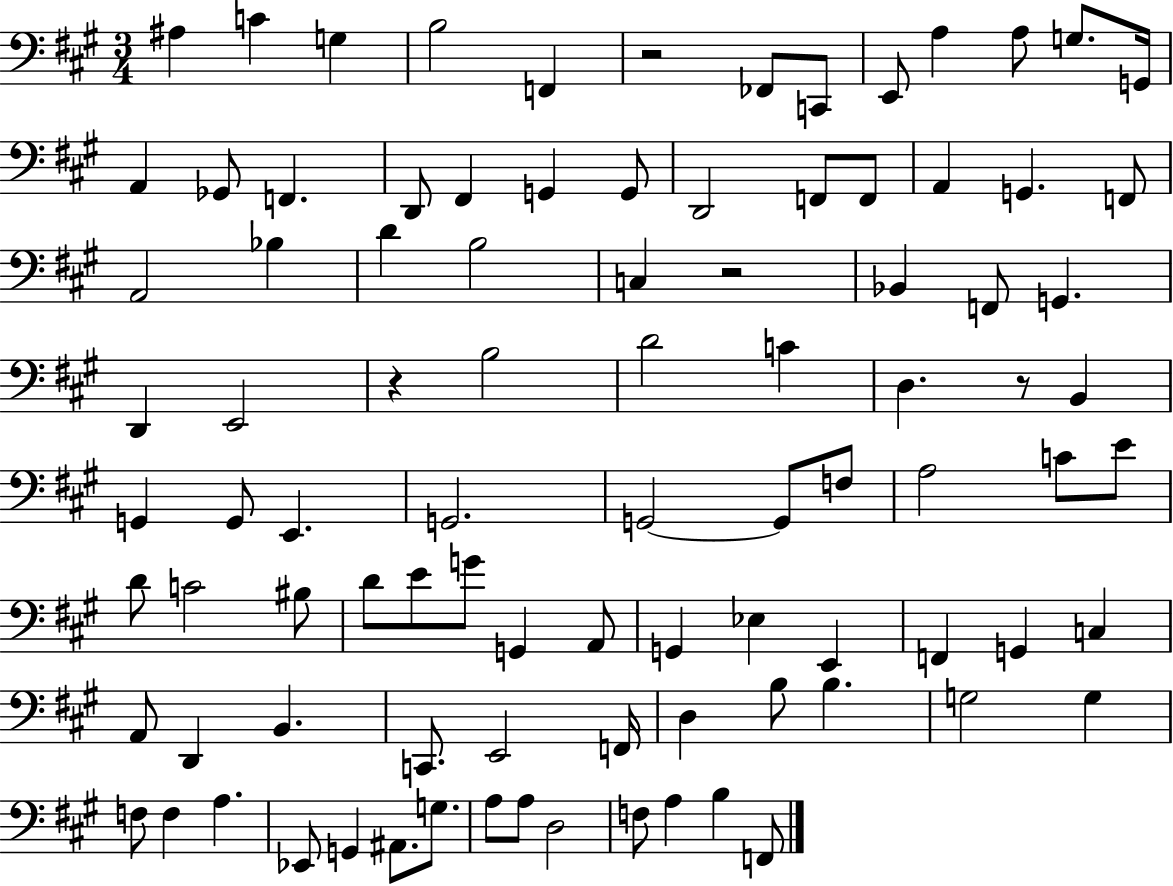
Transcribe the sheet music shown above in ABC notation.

X:1
T:
M:3/4
L:1/8
K:A clef=bass
^A,2 =C2 =G,2 | B,4 =F,,2 | z4 _F,, =C,, | E,, A,2 A, =G,3/2 =G,,/2 |
A,,2 _G,, =F,,3 | D,, F,,2 =G,,2 =G,, | D,,4 =F,, =F,, | A,,2 =G,,3 =F,, |
A,,4 _B,2 | D2 B,4 | =C,2 z4 | _B,,2 =F,, =G,,3 |
D,,2 E,,4 | z2 B,4 | D4 =C2 | D,3 z B,,2 |
=G,,2 =G,, E,,3 | =G,,6 | =G,,4- =G,, =F, | A,4 =C E |
D =C4 ^B, | D E =G =G,,2 A,, | =G,,2 _E,2 =E,,2 | =F,,2 =G,,2 =C,2 |
A,, D,,2 B,,3 | =C,,3/2 E,,4 =F,,/2 | D,2 B, B,3 | =G,4 =G,2 |
=F, =F,2 A,3 | _E,, =G,,2 ^A,,3/2 =G,3/2 | A, A, D,4 | =F, A,2 B,2 =F,, |]